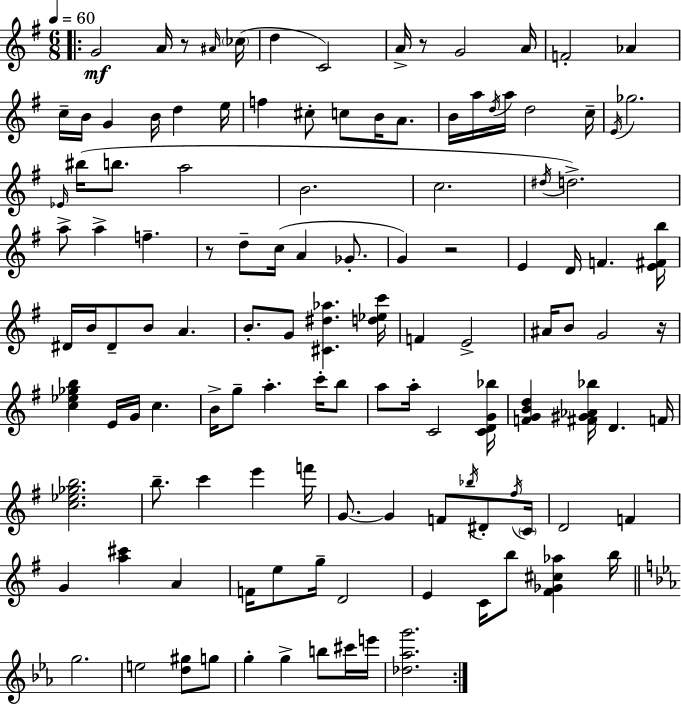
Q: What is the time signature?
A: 6/8